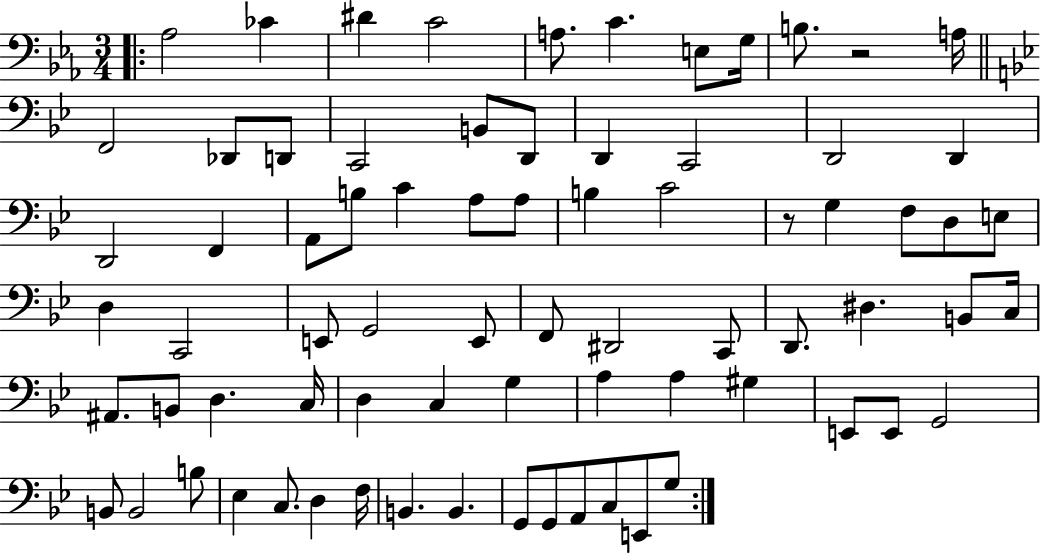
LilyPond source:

{
  \clef bass
  \numericTimeSignature
  \time 3/4
  \key ees \major
  \repeat volta 2 { \bar ".|:" aes2 ces'4 | dis'4 c'2 | a8. c'4. e8 g16 | b8. r2 a16 | \break \bar "||" \break \key bes \major f,2 des,8 d,8 | c,2 b,8 d,8 | d,4 c,2 | d,2 d,4 | \break d,2 f,4 | a,8 b8 c'4 a8 a8 | b4 c'2 | r8 g4 f8 d8 e8 | \break d4 c,2 | e,8 g,2 e,8 | f,8 dis,2 c,8 | d,8. dis4. b,8 c16 | \break ais,8. b,8 d4. c16 | d4 c4 g4 | a4 a4 gis4 | e,8 e,8 g,2 | \break b,8 b,2 b8 | ees4 c8. d4 f16 | b,4. b,4. | g,8 g,8 a,8 c8 e,8 g8 | \break }
}